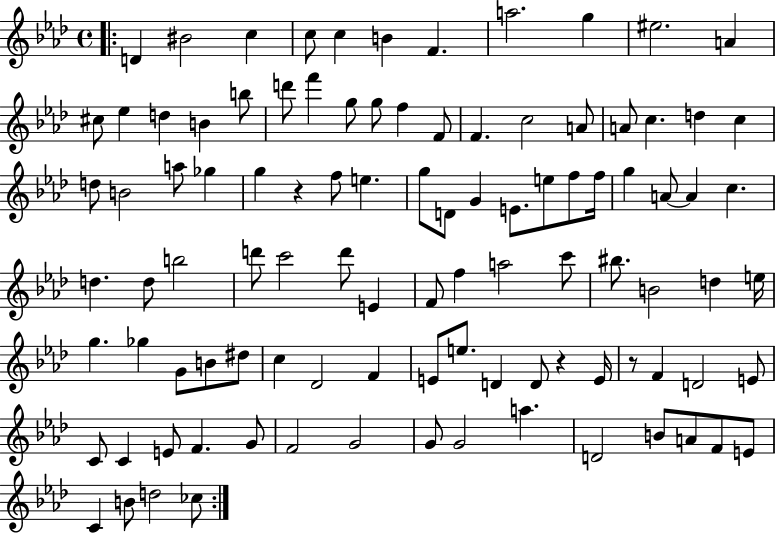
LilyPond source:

{
  \clef treble
  \time 4/4
  \defaultTimeSignature
  \key aes \major
  \repeat volta 2 { \bar ".|:" d'4 bis'2 c''4 | c''8 c''4 b'4 f'4. | a''2. g''4 | eis''2. a'4 | \break cis''8 ees''4 d''4 b'4 b''8 | d'''8 f'''4 g''8 g''8 f''4 f'8 | f'4. c''2 a'8 | a'8 c''4. d''4 c''4 | \break d''8 b'2 a''8 ges''4 | g''4 r4 f''8 e''4. | g''8 d'8 g'4 e'8. e''8 f''8 f''16 | g''4 a'8~ a'4 c''4. | \break d''4. d''8 b''2 | d'''8 c'''2 d'''8 e'4 | f'8 f''4 a''2 c'''8 | bis''8. b'2 d''4 e''16 | \break g''4. ges''4 g'8 b'8 dis''8 | c''4 des'2 f'4 | e'8 e''8. d'4 d'8 r4 e'16 | r8 f'4 d'2 e'8 | \break c'8 c'4 e'8 f'4. g'8 | f'2 g'2 | g'8 g'2 a''4. | d'2 b'8 a'8 f'8 e'8 | \break c'4 b'8 d''2 ces''8 | }
}